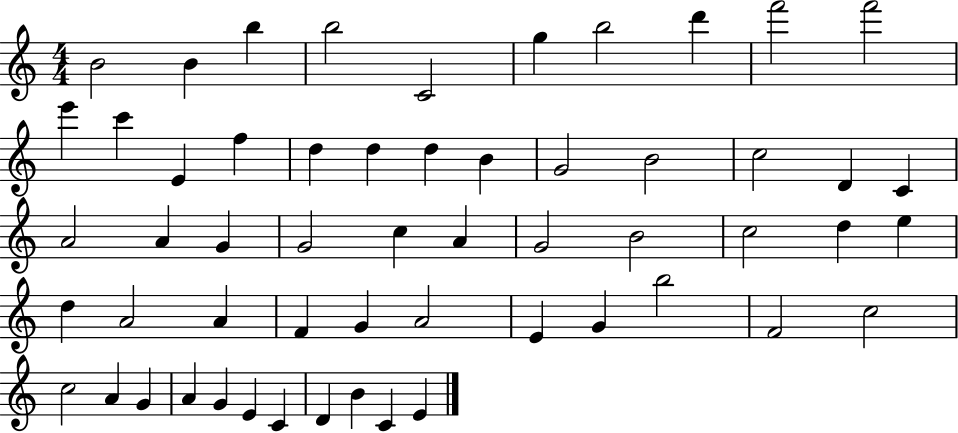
{
  \clef treble
  \numericTimeSignature
  \time 4/4
  \key c \major
  b'2 b'4 b''4 | b''2 c'2 | g''4 b''2 d'''4 | f'''2 f'''2 | \break e'''4 c'''4 e'4 f''4 | d''4 d''4 d''4 b'4 | g'2 b'2 | c''2 d'4 c'4 | \break a'2 a'4 g'4 | g'2 c''4 a'4 | g'2 b'2 | c''2 d''4 e''4 | \break d''4 a'2 a'4 | f'4 g'4 a'2 | e'4 g'4 b''2 | f'2 c''2 | \break c''2 a'4 g'4 | a'4 g'4 e'4 c'4 | d'4 b'4 c'4 e'4 | \bar "|."
}